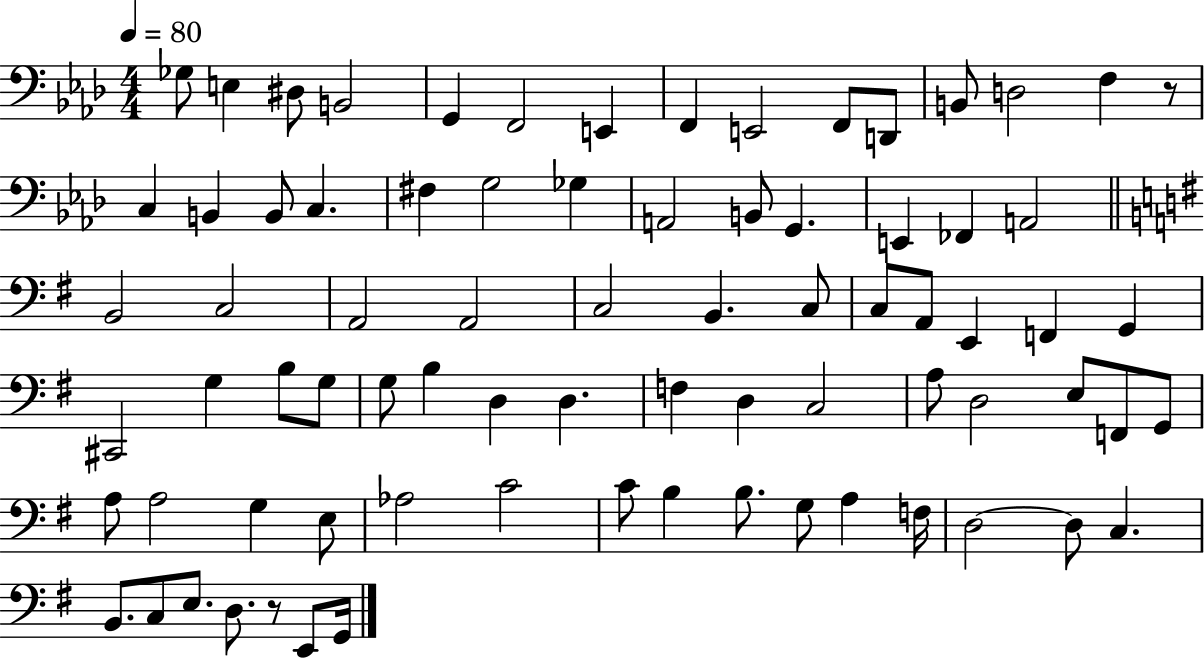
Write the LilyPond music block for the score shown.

{
  \clef bass
  \numericTimeSignature
  \time 4/4
  \key aes \major
  \tempo 4 = 80
  ges8 e4 dis8 b,2 | g,4 f,2 e,4 | f,4 e,2 f,8 d,8 | b,8 d2 f4 r8 | \break c4 b,4 b,8 c4. | fis4 g2 ges4 | a,2 b,8 g,4. | e,4 fes,4 a,2 | \break \bar "||" \break \key g \major b,2 c2 | a,2 a,2 | c2 b,4. c8 | c8 a,8 e,4 f,4 g,4 | \break cis,2 g4 b8 g8 | g8 b4 d4 d4. | f4 d4 c2 | a8 d2 e8 f,8 g,8 | \break a8 a2 g4 e8 | aes2 c'2 | c'8 b4 b8. g8 a4 f16 | d2~ d8 c4. | \break b,8. c8 e8. d8. r8 e,8 g,16 | \bar "|."
}